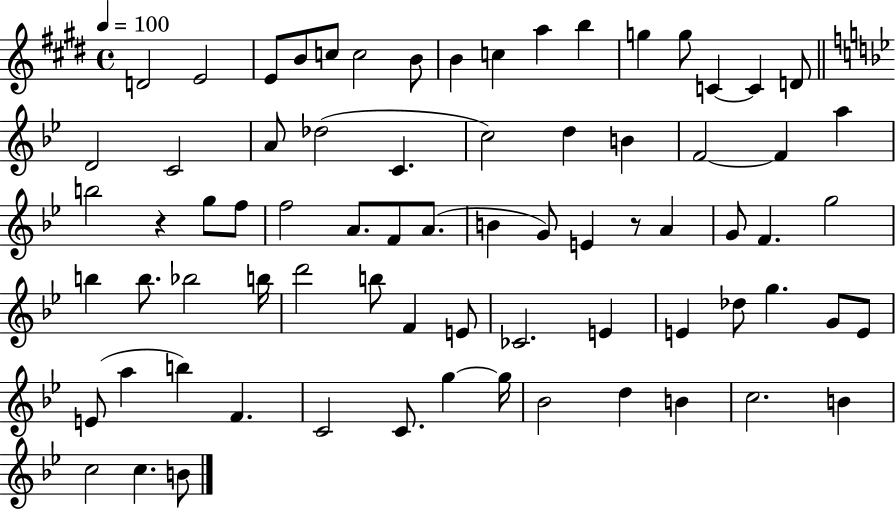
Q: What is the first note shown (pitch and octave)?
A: D4